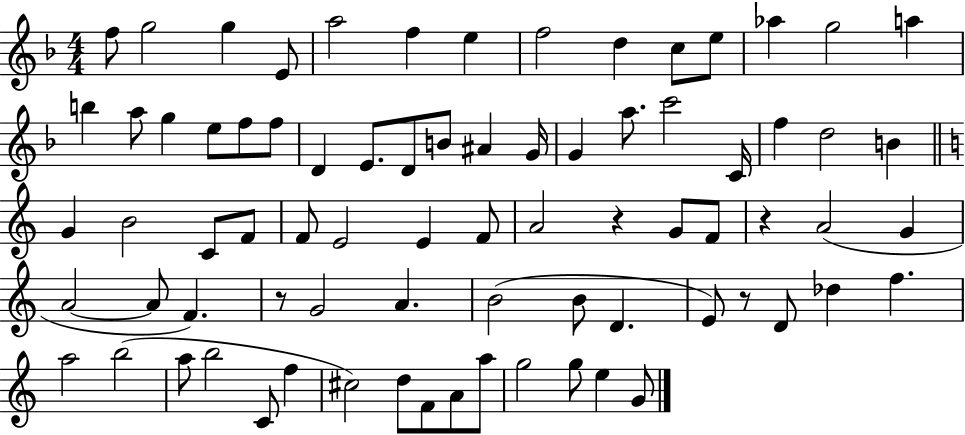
F5/e G5/h G5/q E4/e A5/h F5/q E5/q F5/h D5/q C5/e E5/e Ab5/q G5/h A5/q B5/q A5/e G5/q E5/e F5/e F5/e D4/q E4/e. D4/e B4/e A#4/q G4/s G4/q A5/e. C6/h C4/s F5/q D5/h B4/q G4/q B4/h C4/e F4/e F4/e E4/h E4/q F4/e A4/h R/q G4/e F4/e R/q A4/h G4/q A4/h A4/e F4/q. R/e G4/h A4/q. B4/h B4/e D4/q. E4/e R/e D4/e Db5/q F5/q. A5/h B5/h A5/e B5/h C4/e F5/q C#5/h D5/e F4/e A4/e A5/e G5/h G5/e E5/q G4/e